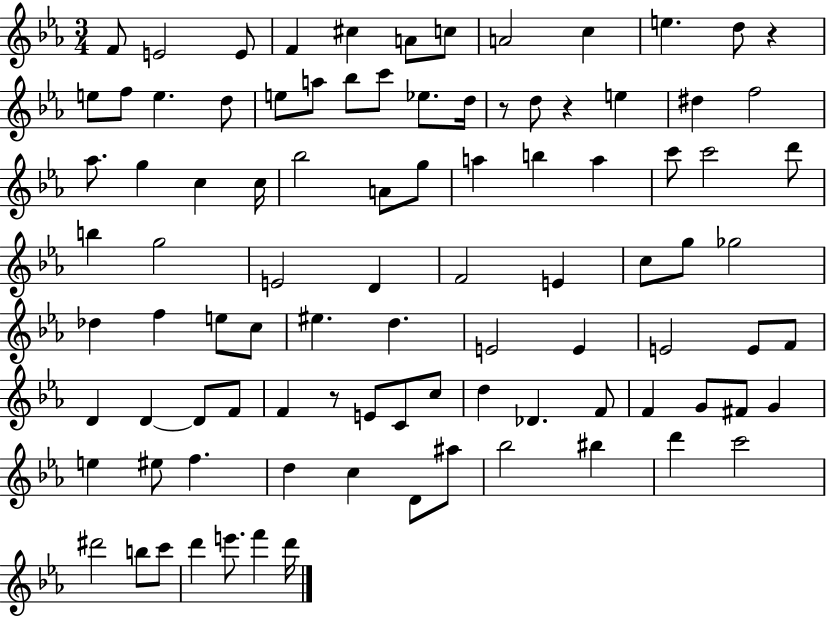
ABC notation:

X:1
T:
M:3/4
L:1/8
K:Eb
F =E4 =E | F2 ^c2 =A =c | =A4 c2 | =e3 d z2 |
=e f =e3 d | =e =a b c' _e3/2 d/2 | z d z2 =e2 | ^d2 f4 |
a3/2 g2 c2 c/2 | b4 =A g | =a2 =b2 =a2 | c' c'4 d' |
=b2 g4 | =E4 D2 | F4 =E2 | c g _g4 |
_d2 f2 =e c | ^e3 d3 | =E4 =E2 | =E4 =E F |
D2 D2- D F | F2 z =E C c | d2 _D3 F | F2 G ^F G2 |
=e2 ^e f3 | d2 c2 D ^a | b4 ^b2 | d'2 c'4 |
^d'4 =b c' | d'2 =e'3/2 f'2 d'/2 |]